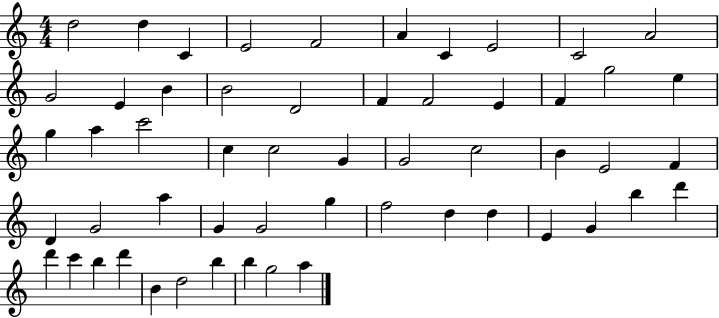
D5/h D5/q C4/q E4/h F4/h A4/q C4/q E4/h C4/h A4/h G4/h E4/q B4/q B4/h D4/h F4/q F4/h E4/q F4/q G5/h E5/q G5/q A5/q C6/h C5/q C5/h G4/q G4/h C5/h B4/q E4/h F4/q D4/q G4/h A5/q G4/q G4/h G5/q F5/h D5/q D5/q E4/q G4/q B5/q D6/q D6/q C6/q B5/q D6/q B4/q D5/h B5/q B5/q G5/h A5/q